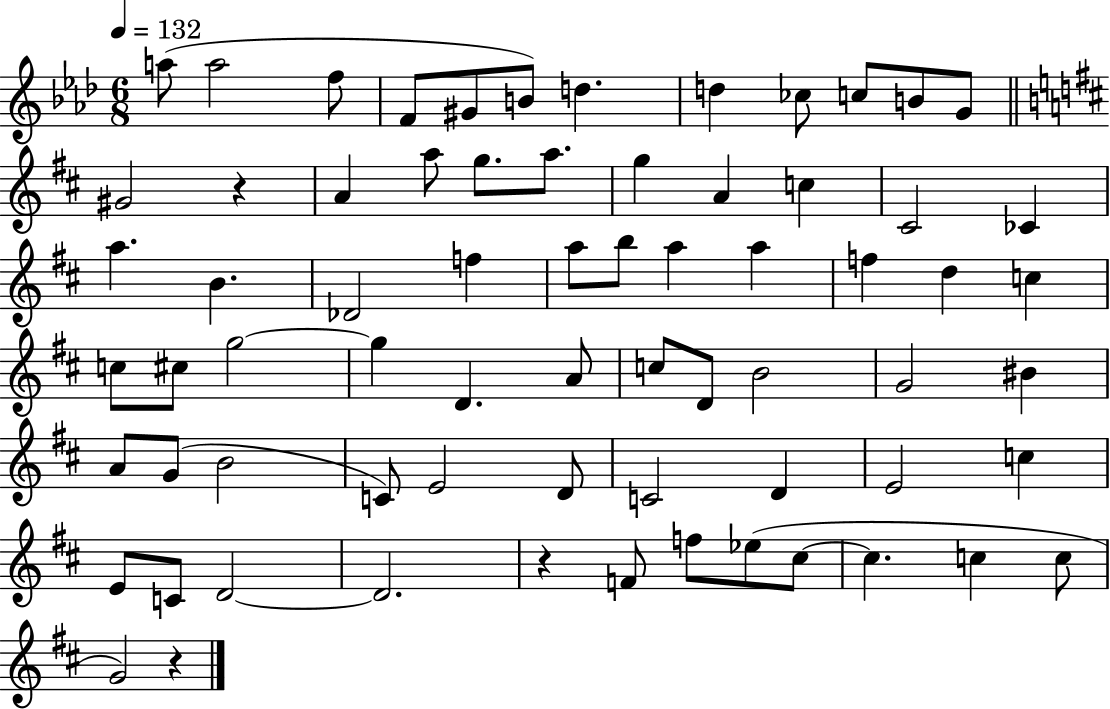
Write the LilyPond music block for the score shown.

{
  \clef treble
  \numericTimeSignature
  \time 6/8
  \key aes \major
  \tempo 4 = 132
  a''8( a''2 f''8 | f'8 gis'8 b'8) d''4. | d''4 ces''8 c''8 b'8 g'8 | \bar "||" \break \key d \major gis'2 r4 | a'4 a''8 g''8. a''8. | g''4 a'4 c''4 | cis'2 ces'4 | \break a''4. b'4. | des'2 f''4 | a''8 b''8 a''4 a''4 | f''4 d''4 c''4 | \break c''8 cis''8 g''2~ | g''4 d'4. a'8 | c''8 d'8 b'2 | g'2 bis'4 | \break a'8 g'8( b'2 | c'8) e'2 d'8 | c'2 d'4 | e'2 c''4 | \break e'8 c'8 d'2~ | d'2. | r4 f'8 f''8 ees''8( cis''8~ | cis''4. c''4 c''8 | \break g'2) r4 | \bar "|."
}